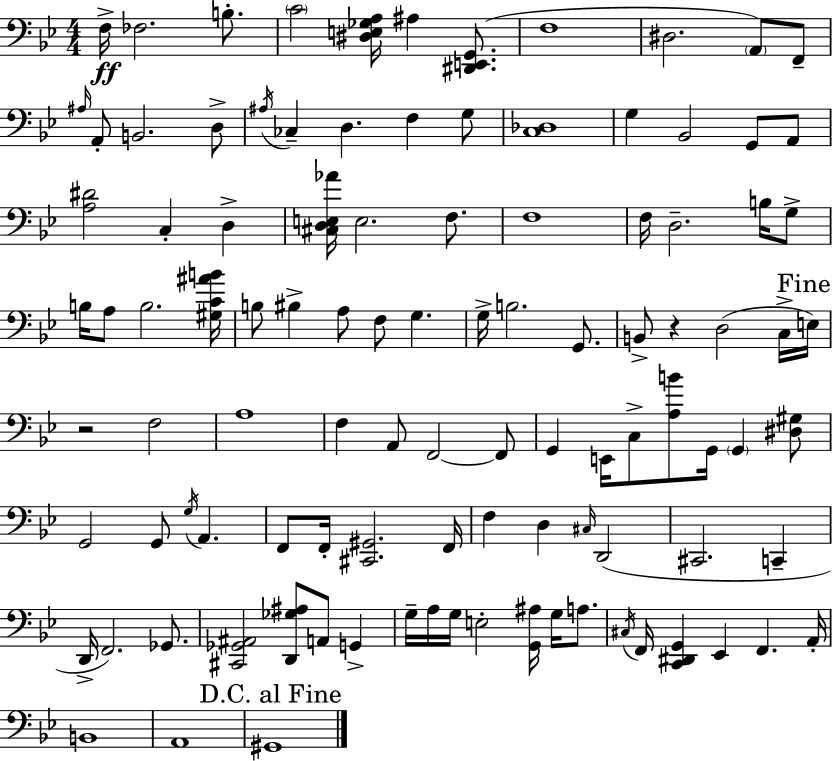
{
  \clef bass
  \numericTimeSignature
  \time 4/4
  \key g \minor
  f16->\ff fes2. b8.-. | \parenthesize c'2 <dis e ges a>16 ais4 <dis, e, g,>8.( | f1 | dis2. \parenthesize a,8) f,8-- | \break \grace { ais16 } a,8-. b,2. d8-> | \acciaccatura { ais16 } ces4-- d4. f4 g8 | <c des>1 | g4 bes,2 g,8 a,8 | \break <a dis'>2 c4-. d4-> | <cis d e aes'>16 e2. f8. | f1 | f16 d2.-- b16 g8-> | \break b16 a8 b2. <gis c' ais' b'>16 | b8 bis4-> a8 f8 g4. | g16-> b2. g,8. | b,8-> r4 d2( c16-> e16) | \break \once \override Score.RehearsalMark.break-visibility = #begin-of-line-invisible \once \override Score.RehearsalMark.self-alignment-X = #RIGHT \mark "Fine" r2 f2 | a1 | f4 a,8 f,2~ f,8 | g,4 e,16 c8-> <a b'>8 g,16 \parenthesize g,4 <dis gis>8 | \break g,2 g,8 \acciaccatura { g16 } a,4. | f,8 f,16-. <cis, gis,>2. f,16 | f4 d4 \grace { cis16 } d,2( | cis,2. c,4-- | \break d,16-> f,2.) ges,8. | <cis, ges, ais,>2 <d, ges ais>8 a,8 g,4-> | g16-- a16 g16 e2-. <g, ais>16 g16 a8. | \acciaccatura { cis16 } f,16 <c, dis, g,>4 ees,4 f,4. a,16-. | \break b,1 | a,1 | gis,1 | \once \override Score.RehearsalMark.break-visibility = #begin-of-line-invisible \once \override Score.RehearsalMark.self-alignment-X = #RIGHT \mark "D.C. al Fine" \bar "|."
}